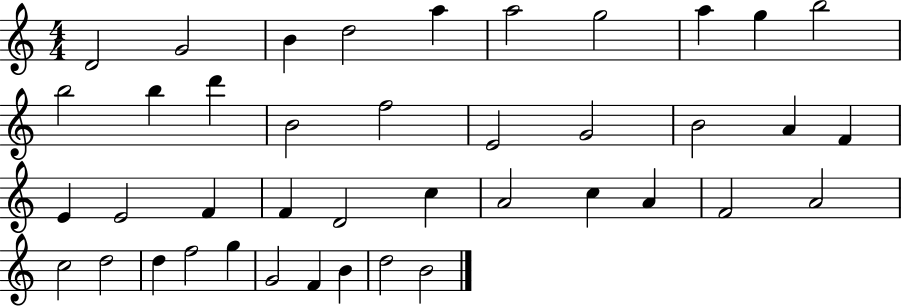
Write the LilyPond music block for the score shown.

{
  \clef treble
  \numericTimeSignature
  \time 4/4
  \key c \major
  d'2 g'2 | b'4 d''2 a''4 | a''2 g''2 | a''4 g''4 b''2 | \break b''2 b''4 d'''4 | b'2 f''2 | e'2 g'2 | b'2 a'4 f'4 | \break e'4 e'2 f'4 | f'4 d'2 c''4 | a'2 c''4 a'4 | f'2 a'2 | \break c''2 d''2 | d''4 f''2 g''4 | g'2 f'4 b'4 | d''2 b'2 | \break \bar "|."
}